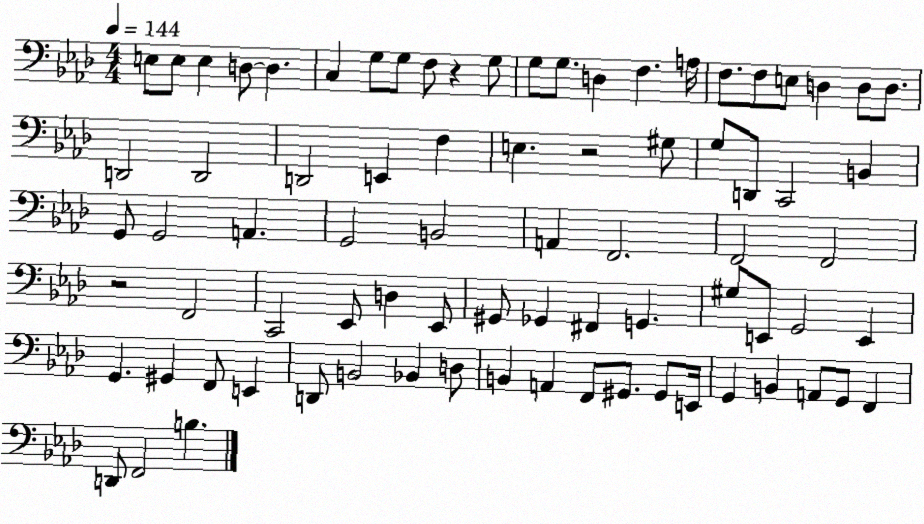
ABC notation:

X:1
T:
M:4/4
L:1/8
Q:1/4=144
K:Ab clef=bass
=E, =E, =E,2 =D,- =D,3 | C,2 G, G, F, z2 G, | G, G,3/2 =D,2 F,3 =A,/2 | F,3/2 F, =E, =D,2 =D, =D,3/2 |
=D,,4 =D,,4 | =D,,4 =E,,2 F,2 | =E,3 z4 ^G, | G, =D,, C,,4 =B,,2 |
G,, G,,4 =A,,3 | G,,4 =B,,4 | =A,,2 F,,6 | F,,4 F,,4 |
z4 F,,4 | C,,4 E,, =D,2 E,, | ^G,, _G,,2 ^F,,2 =G,,3 | ^G, =E,, =G,,4 =E,,2 |
G,,3 ^G,,2 F,, =E,,2 | =D,, =B,,4 _B,,2 =D, | =B,,2 =A,,2 F,, ^G,,3/2 ^G,, =E,,/2 | G,,2 =B,,2 =A,, G,, F,,2 |
=D,, F,,4 =B,3 |]